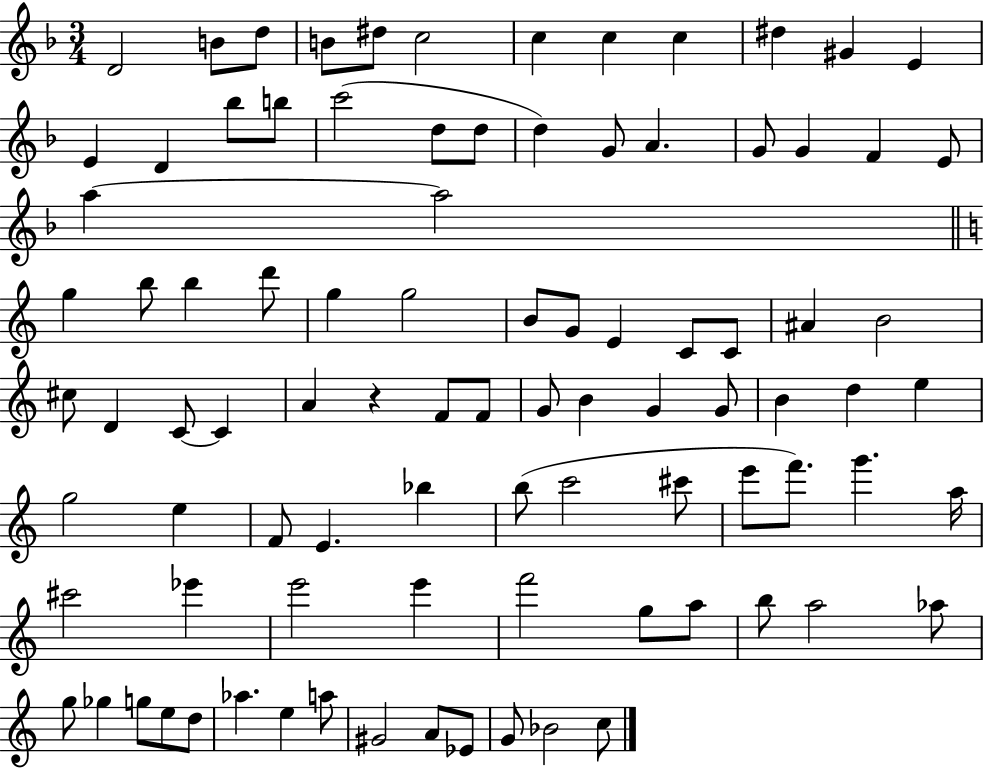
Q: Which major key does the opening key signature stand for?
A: F major